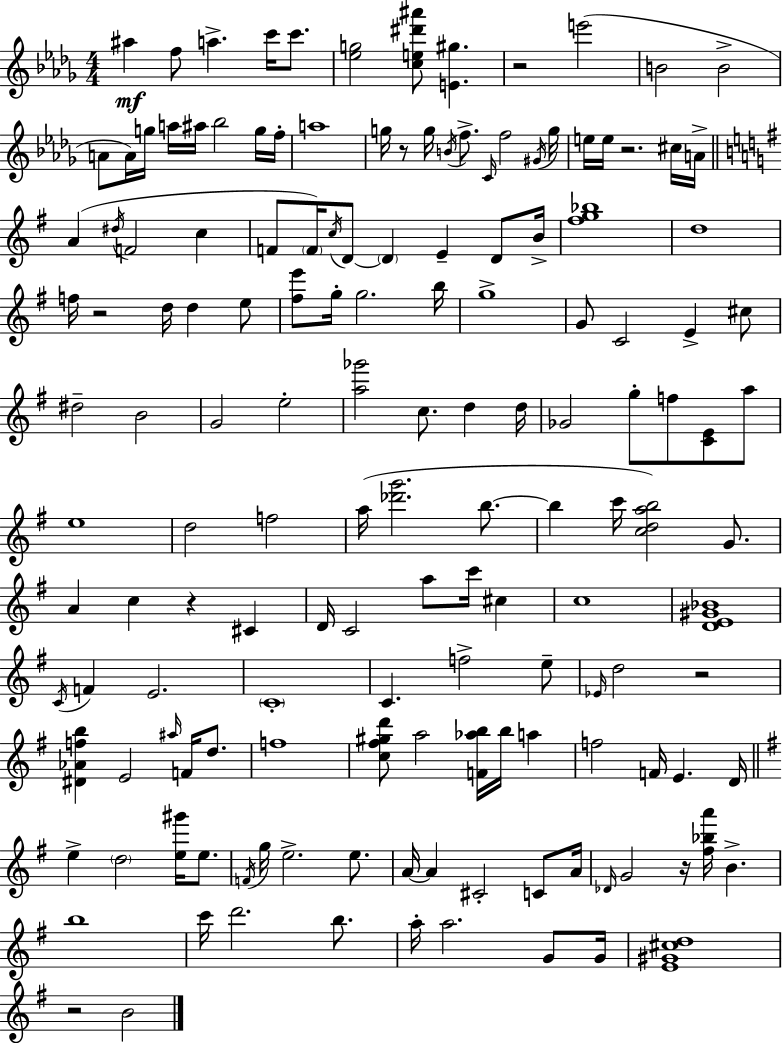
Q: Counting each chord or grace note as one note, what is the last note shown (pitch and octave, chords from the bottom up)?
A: B4